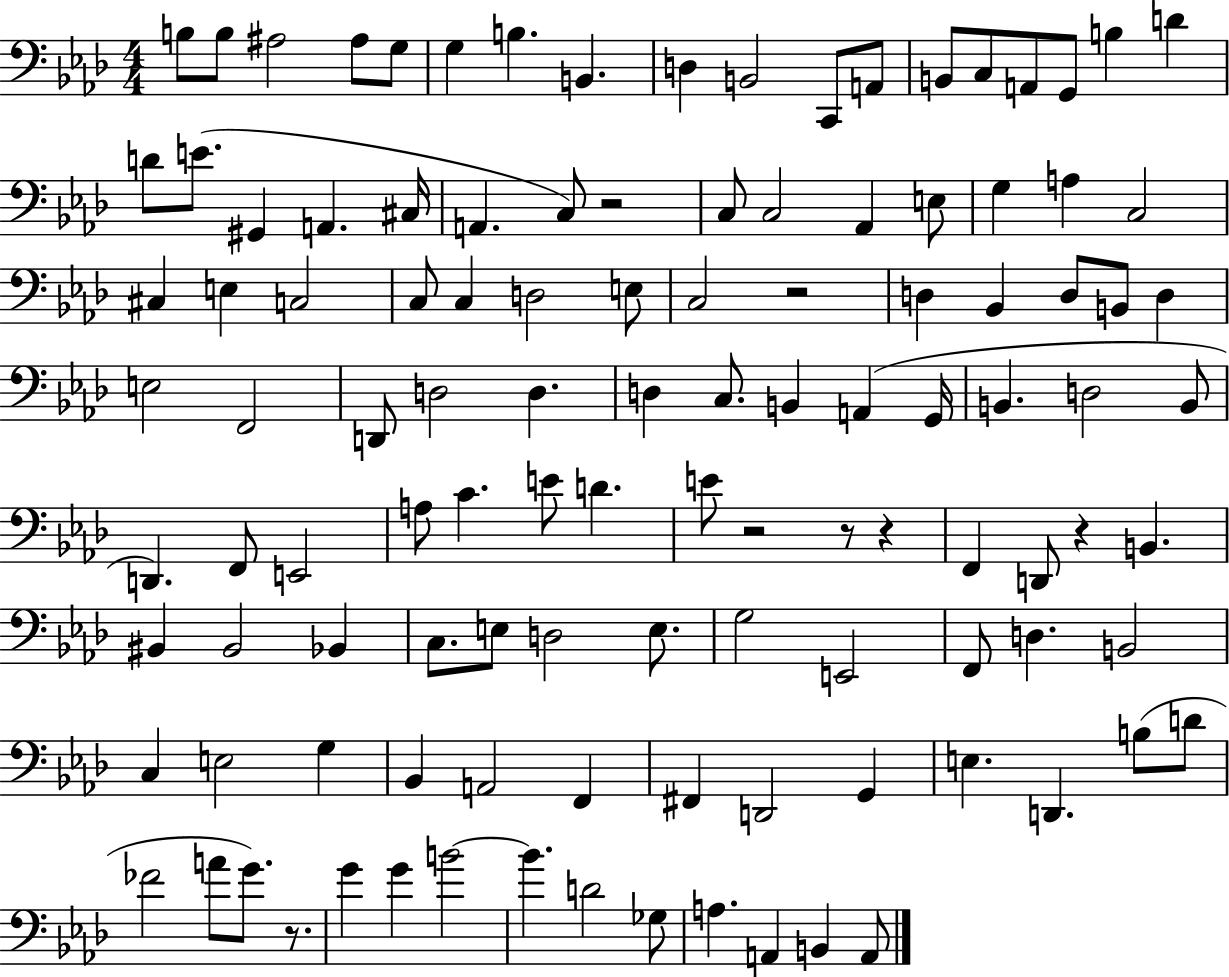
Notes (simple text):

B3/e B3/e A#3/h A#3/e G3/e G3/q B3/q. B2/q. D3/q B2/h C2/e A2/e B2/e C3/e A2/e G2/e B3/q D4/q D4/e E4/e. G#2/q A2/q. C#3/s A2/q. C3/e R/h C3/e C3/h Ab2/q E3/e G3/q A3/q C3/h C#3/q E3/q C3/h C3/e C3/q D3/h E3/e C3/h R/h D3/q Bb2/q D3/e B2/e D3/q E3/h F2/h D2/e D3/h D3/q. D3/q C3/e. B2/q A2/q G2/s B2/q. D3/h B2/e D2/q. F2/e E2/h A3/e C4/q. E4/e D4/q. E4/e R/h R/e R/q F2/q D2/e R/q B2/q. B#2/q B#2/h Bb2/q C3/e. E3/e D3/h E3/e. G3/h E2/h F2/e D3/q. B2/h C3/q E3/h G3/q Bb2/q A2/h F2/q F#2/q D2/h G2/q E3/q. D2/q. B3/e D4/e Fb4/h A4/e G4/e. R/e. G4/q G4/q B4/h B4/q. D4/h Gb3/e A3/q. A2/q B2/q A2/e